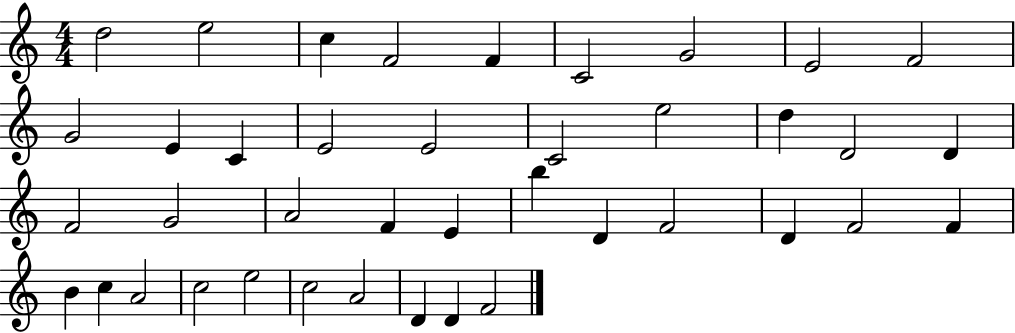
D5/h E5/h C5/q F4/h F4/q C4/h G4/h E4/h F4/h G4/h E4/q C4/q E4/h E4/h C4/h E5/h D5/q D4/h D4/q F4/h G4/h A4/h F4/q E4/q B5/q D4/q F4/h D4/q F4/h F4/q B4/q C5/q A4/h C5/h E5/h C5/h A4/h D4/q D4/q F4/h